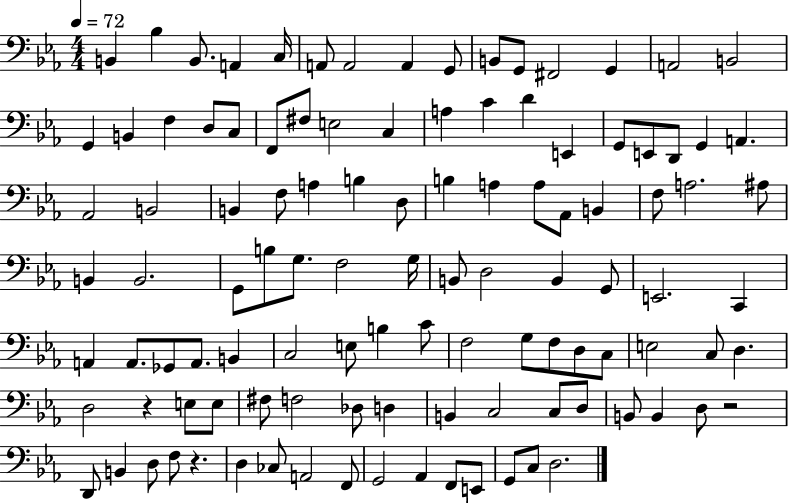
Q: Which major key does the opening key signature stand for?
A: Eb major